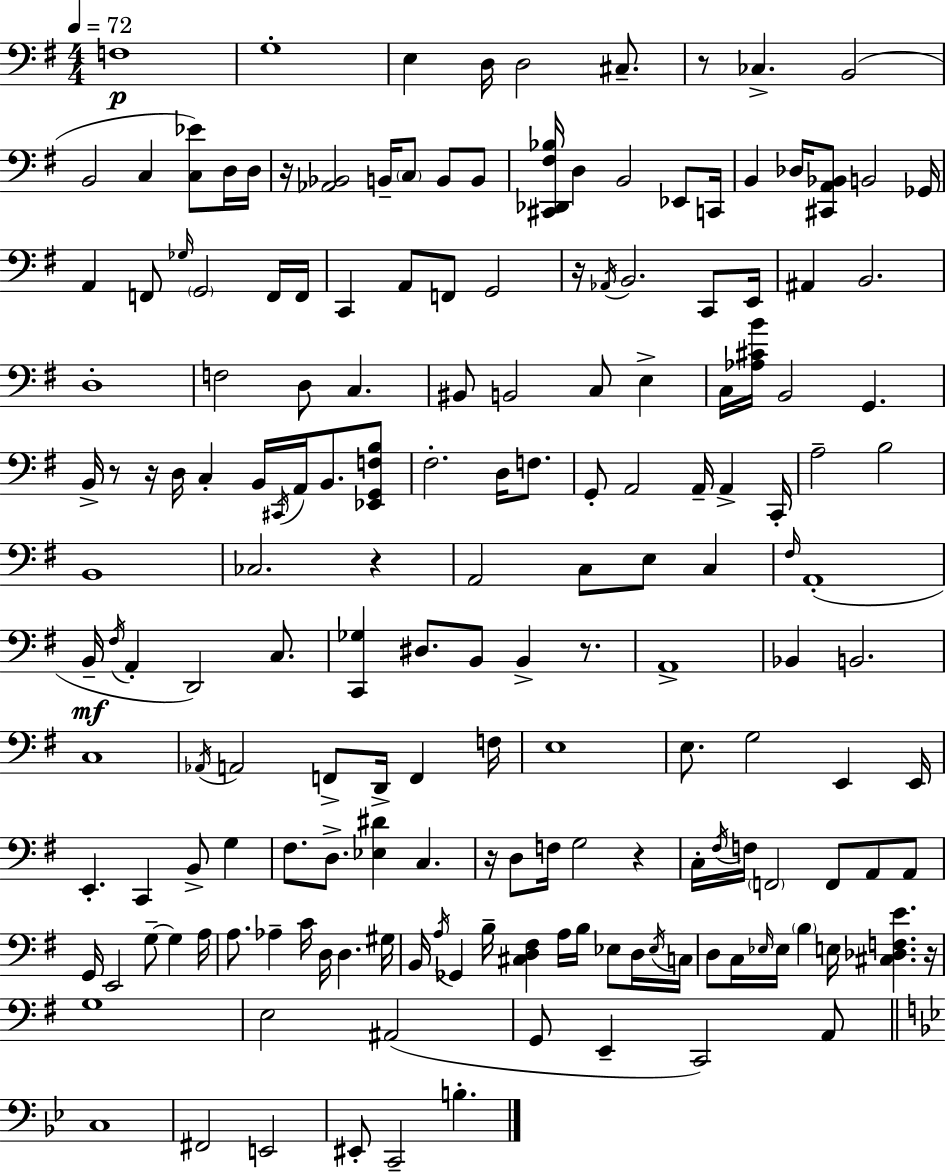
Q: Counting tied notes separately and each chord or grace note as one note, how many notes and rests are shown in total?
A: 176